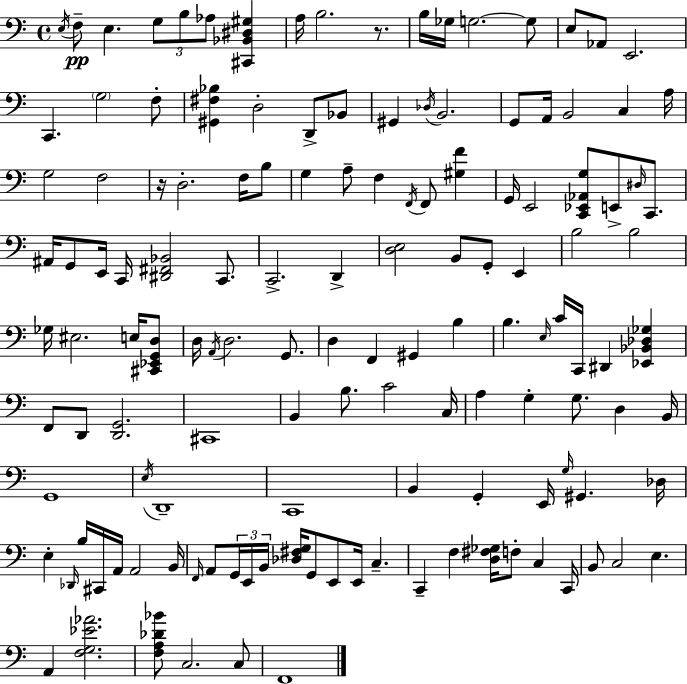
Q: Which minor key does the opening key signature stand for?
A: A minor